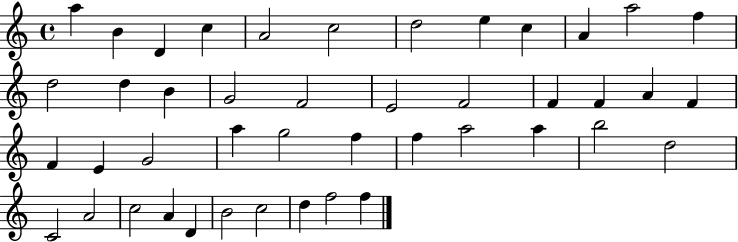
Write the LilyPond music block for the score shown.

{
  \clef treble
  \time 4/4
  \defaultTimeSignature
  \key c \major
  a''4 b'4 d'4 c''4 | a'2 c''2 | d''2 e''4 c''4 | a'4 a''2 f''4 | \break d''2 d''4 b'4 | g'2 f'2 | e'2 f'2 | f'4 f'4 a'4 f'4 | \break f'4 e'4 g'2 | a''4 g''2 f''4 | f''4 a''2 a''4 | b''2 d''2 | \break c'2 a'2 | c''2 a'4 d'4 | b'2 c''2 | d''4 f''2 f''4 | \break \bar "|."
}